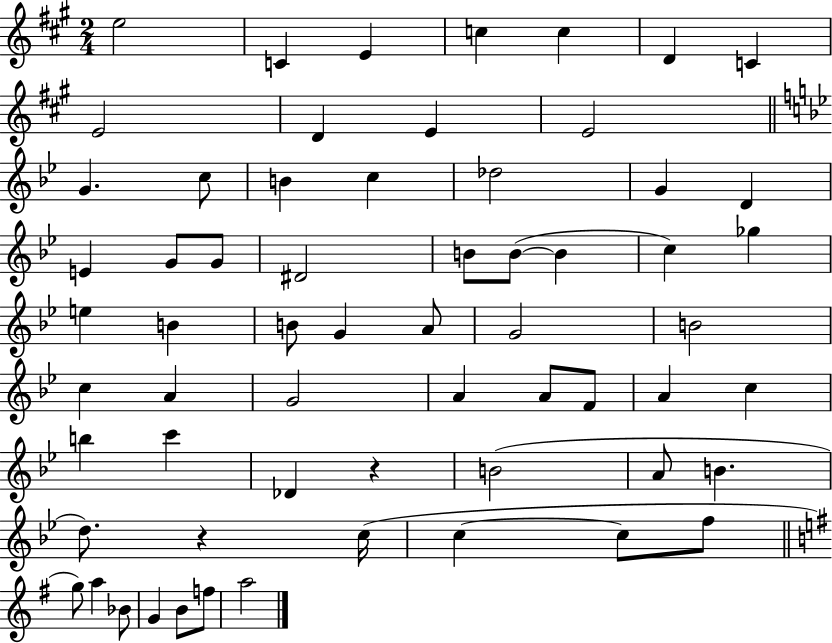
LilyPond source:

{
  \clef treble
  \numericTimeSignature
  \time 2/4
  \key a \major
  e''2 | c'4 e'4 | c''4 c''4 | d'4 c'4 | \break e'2 | d'4 e'4 | e'2 | \bar "||" \break \key g \minor g'4. c''8 | b'4 c''4 | des''2 | g'4 d'4 | \break e'4 g'8 g'8 | dis'2 | b'8 b'8~( b'4 | c''4) ges''4 | \break e''4 b'4 | b'8 g'4 a'8 | g'2 | b'2 | \break c''4 a'4 | g'2 | a'4 a'8 f'8 | a'4 c''4 | \break b''4 c'''4 | des'4 r4 | b'2( | a'8 b'4. | \break d''8.) r4 c''16( | c''4~ c''8 f''8 | \bar "||" \break \key g \major g''8) a''4 bes'8 | g'4 b'8 f''8 | a''2 | \bar "|."
}